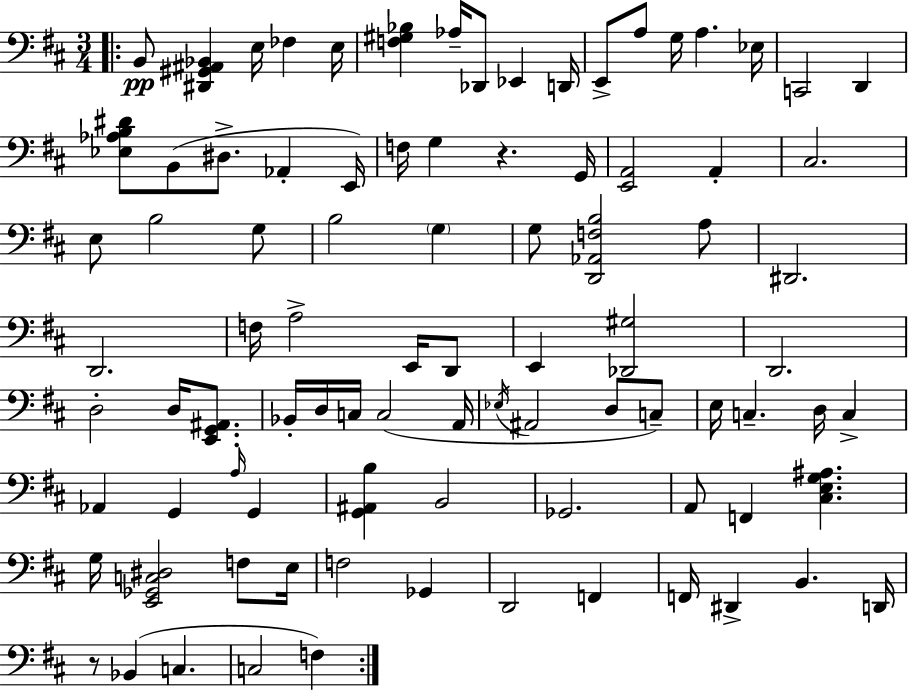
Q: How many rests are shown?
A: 2